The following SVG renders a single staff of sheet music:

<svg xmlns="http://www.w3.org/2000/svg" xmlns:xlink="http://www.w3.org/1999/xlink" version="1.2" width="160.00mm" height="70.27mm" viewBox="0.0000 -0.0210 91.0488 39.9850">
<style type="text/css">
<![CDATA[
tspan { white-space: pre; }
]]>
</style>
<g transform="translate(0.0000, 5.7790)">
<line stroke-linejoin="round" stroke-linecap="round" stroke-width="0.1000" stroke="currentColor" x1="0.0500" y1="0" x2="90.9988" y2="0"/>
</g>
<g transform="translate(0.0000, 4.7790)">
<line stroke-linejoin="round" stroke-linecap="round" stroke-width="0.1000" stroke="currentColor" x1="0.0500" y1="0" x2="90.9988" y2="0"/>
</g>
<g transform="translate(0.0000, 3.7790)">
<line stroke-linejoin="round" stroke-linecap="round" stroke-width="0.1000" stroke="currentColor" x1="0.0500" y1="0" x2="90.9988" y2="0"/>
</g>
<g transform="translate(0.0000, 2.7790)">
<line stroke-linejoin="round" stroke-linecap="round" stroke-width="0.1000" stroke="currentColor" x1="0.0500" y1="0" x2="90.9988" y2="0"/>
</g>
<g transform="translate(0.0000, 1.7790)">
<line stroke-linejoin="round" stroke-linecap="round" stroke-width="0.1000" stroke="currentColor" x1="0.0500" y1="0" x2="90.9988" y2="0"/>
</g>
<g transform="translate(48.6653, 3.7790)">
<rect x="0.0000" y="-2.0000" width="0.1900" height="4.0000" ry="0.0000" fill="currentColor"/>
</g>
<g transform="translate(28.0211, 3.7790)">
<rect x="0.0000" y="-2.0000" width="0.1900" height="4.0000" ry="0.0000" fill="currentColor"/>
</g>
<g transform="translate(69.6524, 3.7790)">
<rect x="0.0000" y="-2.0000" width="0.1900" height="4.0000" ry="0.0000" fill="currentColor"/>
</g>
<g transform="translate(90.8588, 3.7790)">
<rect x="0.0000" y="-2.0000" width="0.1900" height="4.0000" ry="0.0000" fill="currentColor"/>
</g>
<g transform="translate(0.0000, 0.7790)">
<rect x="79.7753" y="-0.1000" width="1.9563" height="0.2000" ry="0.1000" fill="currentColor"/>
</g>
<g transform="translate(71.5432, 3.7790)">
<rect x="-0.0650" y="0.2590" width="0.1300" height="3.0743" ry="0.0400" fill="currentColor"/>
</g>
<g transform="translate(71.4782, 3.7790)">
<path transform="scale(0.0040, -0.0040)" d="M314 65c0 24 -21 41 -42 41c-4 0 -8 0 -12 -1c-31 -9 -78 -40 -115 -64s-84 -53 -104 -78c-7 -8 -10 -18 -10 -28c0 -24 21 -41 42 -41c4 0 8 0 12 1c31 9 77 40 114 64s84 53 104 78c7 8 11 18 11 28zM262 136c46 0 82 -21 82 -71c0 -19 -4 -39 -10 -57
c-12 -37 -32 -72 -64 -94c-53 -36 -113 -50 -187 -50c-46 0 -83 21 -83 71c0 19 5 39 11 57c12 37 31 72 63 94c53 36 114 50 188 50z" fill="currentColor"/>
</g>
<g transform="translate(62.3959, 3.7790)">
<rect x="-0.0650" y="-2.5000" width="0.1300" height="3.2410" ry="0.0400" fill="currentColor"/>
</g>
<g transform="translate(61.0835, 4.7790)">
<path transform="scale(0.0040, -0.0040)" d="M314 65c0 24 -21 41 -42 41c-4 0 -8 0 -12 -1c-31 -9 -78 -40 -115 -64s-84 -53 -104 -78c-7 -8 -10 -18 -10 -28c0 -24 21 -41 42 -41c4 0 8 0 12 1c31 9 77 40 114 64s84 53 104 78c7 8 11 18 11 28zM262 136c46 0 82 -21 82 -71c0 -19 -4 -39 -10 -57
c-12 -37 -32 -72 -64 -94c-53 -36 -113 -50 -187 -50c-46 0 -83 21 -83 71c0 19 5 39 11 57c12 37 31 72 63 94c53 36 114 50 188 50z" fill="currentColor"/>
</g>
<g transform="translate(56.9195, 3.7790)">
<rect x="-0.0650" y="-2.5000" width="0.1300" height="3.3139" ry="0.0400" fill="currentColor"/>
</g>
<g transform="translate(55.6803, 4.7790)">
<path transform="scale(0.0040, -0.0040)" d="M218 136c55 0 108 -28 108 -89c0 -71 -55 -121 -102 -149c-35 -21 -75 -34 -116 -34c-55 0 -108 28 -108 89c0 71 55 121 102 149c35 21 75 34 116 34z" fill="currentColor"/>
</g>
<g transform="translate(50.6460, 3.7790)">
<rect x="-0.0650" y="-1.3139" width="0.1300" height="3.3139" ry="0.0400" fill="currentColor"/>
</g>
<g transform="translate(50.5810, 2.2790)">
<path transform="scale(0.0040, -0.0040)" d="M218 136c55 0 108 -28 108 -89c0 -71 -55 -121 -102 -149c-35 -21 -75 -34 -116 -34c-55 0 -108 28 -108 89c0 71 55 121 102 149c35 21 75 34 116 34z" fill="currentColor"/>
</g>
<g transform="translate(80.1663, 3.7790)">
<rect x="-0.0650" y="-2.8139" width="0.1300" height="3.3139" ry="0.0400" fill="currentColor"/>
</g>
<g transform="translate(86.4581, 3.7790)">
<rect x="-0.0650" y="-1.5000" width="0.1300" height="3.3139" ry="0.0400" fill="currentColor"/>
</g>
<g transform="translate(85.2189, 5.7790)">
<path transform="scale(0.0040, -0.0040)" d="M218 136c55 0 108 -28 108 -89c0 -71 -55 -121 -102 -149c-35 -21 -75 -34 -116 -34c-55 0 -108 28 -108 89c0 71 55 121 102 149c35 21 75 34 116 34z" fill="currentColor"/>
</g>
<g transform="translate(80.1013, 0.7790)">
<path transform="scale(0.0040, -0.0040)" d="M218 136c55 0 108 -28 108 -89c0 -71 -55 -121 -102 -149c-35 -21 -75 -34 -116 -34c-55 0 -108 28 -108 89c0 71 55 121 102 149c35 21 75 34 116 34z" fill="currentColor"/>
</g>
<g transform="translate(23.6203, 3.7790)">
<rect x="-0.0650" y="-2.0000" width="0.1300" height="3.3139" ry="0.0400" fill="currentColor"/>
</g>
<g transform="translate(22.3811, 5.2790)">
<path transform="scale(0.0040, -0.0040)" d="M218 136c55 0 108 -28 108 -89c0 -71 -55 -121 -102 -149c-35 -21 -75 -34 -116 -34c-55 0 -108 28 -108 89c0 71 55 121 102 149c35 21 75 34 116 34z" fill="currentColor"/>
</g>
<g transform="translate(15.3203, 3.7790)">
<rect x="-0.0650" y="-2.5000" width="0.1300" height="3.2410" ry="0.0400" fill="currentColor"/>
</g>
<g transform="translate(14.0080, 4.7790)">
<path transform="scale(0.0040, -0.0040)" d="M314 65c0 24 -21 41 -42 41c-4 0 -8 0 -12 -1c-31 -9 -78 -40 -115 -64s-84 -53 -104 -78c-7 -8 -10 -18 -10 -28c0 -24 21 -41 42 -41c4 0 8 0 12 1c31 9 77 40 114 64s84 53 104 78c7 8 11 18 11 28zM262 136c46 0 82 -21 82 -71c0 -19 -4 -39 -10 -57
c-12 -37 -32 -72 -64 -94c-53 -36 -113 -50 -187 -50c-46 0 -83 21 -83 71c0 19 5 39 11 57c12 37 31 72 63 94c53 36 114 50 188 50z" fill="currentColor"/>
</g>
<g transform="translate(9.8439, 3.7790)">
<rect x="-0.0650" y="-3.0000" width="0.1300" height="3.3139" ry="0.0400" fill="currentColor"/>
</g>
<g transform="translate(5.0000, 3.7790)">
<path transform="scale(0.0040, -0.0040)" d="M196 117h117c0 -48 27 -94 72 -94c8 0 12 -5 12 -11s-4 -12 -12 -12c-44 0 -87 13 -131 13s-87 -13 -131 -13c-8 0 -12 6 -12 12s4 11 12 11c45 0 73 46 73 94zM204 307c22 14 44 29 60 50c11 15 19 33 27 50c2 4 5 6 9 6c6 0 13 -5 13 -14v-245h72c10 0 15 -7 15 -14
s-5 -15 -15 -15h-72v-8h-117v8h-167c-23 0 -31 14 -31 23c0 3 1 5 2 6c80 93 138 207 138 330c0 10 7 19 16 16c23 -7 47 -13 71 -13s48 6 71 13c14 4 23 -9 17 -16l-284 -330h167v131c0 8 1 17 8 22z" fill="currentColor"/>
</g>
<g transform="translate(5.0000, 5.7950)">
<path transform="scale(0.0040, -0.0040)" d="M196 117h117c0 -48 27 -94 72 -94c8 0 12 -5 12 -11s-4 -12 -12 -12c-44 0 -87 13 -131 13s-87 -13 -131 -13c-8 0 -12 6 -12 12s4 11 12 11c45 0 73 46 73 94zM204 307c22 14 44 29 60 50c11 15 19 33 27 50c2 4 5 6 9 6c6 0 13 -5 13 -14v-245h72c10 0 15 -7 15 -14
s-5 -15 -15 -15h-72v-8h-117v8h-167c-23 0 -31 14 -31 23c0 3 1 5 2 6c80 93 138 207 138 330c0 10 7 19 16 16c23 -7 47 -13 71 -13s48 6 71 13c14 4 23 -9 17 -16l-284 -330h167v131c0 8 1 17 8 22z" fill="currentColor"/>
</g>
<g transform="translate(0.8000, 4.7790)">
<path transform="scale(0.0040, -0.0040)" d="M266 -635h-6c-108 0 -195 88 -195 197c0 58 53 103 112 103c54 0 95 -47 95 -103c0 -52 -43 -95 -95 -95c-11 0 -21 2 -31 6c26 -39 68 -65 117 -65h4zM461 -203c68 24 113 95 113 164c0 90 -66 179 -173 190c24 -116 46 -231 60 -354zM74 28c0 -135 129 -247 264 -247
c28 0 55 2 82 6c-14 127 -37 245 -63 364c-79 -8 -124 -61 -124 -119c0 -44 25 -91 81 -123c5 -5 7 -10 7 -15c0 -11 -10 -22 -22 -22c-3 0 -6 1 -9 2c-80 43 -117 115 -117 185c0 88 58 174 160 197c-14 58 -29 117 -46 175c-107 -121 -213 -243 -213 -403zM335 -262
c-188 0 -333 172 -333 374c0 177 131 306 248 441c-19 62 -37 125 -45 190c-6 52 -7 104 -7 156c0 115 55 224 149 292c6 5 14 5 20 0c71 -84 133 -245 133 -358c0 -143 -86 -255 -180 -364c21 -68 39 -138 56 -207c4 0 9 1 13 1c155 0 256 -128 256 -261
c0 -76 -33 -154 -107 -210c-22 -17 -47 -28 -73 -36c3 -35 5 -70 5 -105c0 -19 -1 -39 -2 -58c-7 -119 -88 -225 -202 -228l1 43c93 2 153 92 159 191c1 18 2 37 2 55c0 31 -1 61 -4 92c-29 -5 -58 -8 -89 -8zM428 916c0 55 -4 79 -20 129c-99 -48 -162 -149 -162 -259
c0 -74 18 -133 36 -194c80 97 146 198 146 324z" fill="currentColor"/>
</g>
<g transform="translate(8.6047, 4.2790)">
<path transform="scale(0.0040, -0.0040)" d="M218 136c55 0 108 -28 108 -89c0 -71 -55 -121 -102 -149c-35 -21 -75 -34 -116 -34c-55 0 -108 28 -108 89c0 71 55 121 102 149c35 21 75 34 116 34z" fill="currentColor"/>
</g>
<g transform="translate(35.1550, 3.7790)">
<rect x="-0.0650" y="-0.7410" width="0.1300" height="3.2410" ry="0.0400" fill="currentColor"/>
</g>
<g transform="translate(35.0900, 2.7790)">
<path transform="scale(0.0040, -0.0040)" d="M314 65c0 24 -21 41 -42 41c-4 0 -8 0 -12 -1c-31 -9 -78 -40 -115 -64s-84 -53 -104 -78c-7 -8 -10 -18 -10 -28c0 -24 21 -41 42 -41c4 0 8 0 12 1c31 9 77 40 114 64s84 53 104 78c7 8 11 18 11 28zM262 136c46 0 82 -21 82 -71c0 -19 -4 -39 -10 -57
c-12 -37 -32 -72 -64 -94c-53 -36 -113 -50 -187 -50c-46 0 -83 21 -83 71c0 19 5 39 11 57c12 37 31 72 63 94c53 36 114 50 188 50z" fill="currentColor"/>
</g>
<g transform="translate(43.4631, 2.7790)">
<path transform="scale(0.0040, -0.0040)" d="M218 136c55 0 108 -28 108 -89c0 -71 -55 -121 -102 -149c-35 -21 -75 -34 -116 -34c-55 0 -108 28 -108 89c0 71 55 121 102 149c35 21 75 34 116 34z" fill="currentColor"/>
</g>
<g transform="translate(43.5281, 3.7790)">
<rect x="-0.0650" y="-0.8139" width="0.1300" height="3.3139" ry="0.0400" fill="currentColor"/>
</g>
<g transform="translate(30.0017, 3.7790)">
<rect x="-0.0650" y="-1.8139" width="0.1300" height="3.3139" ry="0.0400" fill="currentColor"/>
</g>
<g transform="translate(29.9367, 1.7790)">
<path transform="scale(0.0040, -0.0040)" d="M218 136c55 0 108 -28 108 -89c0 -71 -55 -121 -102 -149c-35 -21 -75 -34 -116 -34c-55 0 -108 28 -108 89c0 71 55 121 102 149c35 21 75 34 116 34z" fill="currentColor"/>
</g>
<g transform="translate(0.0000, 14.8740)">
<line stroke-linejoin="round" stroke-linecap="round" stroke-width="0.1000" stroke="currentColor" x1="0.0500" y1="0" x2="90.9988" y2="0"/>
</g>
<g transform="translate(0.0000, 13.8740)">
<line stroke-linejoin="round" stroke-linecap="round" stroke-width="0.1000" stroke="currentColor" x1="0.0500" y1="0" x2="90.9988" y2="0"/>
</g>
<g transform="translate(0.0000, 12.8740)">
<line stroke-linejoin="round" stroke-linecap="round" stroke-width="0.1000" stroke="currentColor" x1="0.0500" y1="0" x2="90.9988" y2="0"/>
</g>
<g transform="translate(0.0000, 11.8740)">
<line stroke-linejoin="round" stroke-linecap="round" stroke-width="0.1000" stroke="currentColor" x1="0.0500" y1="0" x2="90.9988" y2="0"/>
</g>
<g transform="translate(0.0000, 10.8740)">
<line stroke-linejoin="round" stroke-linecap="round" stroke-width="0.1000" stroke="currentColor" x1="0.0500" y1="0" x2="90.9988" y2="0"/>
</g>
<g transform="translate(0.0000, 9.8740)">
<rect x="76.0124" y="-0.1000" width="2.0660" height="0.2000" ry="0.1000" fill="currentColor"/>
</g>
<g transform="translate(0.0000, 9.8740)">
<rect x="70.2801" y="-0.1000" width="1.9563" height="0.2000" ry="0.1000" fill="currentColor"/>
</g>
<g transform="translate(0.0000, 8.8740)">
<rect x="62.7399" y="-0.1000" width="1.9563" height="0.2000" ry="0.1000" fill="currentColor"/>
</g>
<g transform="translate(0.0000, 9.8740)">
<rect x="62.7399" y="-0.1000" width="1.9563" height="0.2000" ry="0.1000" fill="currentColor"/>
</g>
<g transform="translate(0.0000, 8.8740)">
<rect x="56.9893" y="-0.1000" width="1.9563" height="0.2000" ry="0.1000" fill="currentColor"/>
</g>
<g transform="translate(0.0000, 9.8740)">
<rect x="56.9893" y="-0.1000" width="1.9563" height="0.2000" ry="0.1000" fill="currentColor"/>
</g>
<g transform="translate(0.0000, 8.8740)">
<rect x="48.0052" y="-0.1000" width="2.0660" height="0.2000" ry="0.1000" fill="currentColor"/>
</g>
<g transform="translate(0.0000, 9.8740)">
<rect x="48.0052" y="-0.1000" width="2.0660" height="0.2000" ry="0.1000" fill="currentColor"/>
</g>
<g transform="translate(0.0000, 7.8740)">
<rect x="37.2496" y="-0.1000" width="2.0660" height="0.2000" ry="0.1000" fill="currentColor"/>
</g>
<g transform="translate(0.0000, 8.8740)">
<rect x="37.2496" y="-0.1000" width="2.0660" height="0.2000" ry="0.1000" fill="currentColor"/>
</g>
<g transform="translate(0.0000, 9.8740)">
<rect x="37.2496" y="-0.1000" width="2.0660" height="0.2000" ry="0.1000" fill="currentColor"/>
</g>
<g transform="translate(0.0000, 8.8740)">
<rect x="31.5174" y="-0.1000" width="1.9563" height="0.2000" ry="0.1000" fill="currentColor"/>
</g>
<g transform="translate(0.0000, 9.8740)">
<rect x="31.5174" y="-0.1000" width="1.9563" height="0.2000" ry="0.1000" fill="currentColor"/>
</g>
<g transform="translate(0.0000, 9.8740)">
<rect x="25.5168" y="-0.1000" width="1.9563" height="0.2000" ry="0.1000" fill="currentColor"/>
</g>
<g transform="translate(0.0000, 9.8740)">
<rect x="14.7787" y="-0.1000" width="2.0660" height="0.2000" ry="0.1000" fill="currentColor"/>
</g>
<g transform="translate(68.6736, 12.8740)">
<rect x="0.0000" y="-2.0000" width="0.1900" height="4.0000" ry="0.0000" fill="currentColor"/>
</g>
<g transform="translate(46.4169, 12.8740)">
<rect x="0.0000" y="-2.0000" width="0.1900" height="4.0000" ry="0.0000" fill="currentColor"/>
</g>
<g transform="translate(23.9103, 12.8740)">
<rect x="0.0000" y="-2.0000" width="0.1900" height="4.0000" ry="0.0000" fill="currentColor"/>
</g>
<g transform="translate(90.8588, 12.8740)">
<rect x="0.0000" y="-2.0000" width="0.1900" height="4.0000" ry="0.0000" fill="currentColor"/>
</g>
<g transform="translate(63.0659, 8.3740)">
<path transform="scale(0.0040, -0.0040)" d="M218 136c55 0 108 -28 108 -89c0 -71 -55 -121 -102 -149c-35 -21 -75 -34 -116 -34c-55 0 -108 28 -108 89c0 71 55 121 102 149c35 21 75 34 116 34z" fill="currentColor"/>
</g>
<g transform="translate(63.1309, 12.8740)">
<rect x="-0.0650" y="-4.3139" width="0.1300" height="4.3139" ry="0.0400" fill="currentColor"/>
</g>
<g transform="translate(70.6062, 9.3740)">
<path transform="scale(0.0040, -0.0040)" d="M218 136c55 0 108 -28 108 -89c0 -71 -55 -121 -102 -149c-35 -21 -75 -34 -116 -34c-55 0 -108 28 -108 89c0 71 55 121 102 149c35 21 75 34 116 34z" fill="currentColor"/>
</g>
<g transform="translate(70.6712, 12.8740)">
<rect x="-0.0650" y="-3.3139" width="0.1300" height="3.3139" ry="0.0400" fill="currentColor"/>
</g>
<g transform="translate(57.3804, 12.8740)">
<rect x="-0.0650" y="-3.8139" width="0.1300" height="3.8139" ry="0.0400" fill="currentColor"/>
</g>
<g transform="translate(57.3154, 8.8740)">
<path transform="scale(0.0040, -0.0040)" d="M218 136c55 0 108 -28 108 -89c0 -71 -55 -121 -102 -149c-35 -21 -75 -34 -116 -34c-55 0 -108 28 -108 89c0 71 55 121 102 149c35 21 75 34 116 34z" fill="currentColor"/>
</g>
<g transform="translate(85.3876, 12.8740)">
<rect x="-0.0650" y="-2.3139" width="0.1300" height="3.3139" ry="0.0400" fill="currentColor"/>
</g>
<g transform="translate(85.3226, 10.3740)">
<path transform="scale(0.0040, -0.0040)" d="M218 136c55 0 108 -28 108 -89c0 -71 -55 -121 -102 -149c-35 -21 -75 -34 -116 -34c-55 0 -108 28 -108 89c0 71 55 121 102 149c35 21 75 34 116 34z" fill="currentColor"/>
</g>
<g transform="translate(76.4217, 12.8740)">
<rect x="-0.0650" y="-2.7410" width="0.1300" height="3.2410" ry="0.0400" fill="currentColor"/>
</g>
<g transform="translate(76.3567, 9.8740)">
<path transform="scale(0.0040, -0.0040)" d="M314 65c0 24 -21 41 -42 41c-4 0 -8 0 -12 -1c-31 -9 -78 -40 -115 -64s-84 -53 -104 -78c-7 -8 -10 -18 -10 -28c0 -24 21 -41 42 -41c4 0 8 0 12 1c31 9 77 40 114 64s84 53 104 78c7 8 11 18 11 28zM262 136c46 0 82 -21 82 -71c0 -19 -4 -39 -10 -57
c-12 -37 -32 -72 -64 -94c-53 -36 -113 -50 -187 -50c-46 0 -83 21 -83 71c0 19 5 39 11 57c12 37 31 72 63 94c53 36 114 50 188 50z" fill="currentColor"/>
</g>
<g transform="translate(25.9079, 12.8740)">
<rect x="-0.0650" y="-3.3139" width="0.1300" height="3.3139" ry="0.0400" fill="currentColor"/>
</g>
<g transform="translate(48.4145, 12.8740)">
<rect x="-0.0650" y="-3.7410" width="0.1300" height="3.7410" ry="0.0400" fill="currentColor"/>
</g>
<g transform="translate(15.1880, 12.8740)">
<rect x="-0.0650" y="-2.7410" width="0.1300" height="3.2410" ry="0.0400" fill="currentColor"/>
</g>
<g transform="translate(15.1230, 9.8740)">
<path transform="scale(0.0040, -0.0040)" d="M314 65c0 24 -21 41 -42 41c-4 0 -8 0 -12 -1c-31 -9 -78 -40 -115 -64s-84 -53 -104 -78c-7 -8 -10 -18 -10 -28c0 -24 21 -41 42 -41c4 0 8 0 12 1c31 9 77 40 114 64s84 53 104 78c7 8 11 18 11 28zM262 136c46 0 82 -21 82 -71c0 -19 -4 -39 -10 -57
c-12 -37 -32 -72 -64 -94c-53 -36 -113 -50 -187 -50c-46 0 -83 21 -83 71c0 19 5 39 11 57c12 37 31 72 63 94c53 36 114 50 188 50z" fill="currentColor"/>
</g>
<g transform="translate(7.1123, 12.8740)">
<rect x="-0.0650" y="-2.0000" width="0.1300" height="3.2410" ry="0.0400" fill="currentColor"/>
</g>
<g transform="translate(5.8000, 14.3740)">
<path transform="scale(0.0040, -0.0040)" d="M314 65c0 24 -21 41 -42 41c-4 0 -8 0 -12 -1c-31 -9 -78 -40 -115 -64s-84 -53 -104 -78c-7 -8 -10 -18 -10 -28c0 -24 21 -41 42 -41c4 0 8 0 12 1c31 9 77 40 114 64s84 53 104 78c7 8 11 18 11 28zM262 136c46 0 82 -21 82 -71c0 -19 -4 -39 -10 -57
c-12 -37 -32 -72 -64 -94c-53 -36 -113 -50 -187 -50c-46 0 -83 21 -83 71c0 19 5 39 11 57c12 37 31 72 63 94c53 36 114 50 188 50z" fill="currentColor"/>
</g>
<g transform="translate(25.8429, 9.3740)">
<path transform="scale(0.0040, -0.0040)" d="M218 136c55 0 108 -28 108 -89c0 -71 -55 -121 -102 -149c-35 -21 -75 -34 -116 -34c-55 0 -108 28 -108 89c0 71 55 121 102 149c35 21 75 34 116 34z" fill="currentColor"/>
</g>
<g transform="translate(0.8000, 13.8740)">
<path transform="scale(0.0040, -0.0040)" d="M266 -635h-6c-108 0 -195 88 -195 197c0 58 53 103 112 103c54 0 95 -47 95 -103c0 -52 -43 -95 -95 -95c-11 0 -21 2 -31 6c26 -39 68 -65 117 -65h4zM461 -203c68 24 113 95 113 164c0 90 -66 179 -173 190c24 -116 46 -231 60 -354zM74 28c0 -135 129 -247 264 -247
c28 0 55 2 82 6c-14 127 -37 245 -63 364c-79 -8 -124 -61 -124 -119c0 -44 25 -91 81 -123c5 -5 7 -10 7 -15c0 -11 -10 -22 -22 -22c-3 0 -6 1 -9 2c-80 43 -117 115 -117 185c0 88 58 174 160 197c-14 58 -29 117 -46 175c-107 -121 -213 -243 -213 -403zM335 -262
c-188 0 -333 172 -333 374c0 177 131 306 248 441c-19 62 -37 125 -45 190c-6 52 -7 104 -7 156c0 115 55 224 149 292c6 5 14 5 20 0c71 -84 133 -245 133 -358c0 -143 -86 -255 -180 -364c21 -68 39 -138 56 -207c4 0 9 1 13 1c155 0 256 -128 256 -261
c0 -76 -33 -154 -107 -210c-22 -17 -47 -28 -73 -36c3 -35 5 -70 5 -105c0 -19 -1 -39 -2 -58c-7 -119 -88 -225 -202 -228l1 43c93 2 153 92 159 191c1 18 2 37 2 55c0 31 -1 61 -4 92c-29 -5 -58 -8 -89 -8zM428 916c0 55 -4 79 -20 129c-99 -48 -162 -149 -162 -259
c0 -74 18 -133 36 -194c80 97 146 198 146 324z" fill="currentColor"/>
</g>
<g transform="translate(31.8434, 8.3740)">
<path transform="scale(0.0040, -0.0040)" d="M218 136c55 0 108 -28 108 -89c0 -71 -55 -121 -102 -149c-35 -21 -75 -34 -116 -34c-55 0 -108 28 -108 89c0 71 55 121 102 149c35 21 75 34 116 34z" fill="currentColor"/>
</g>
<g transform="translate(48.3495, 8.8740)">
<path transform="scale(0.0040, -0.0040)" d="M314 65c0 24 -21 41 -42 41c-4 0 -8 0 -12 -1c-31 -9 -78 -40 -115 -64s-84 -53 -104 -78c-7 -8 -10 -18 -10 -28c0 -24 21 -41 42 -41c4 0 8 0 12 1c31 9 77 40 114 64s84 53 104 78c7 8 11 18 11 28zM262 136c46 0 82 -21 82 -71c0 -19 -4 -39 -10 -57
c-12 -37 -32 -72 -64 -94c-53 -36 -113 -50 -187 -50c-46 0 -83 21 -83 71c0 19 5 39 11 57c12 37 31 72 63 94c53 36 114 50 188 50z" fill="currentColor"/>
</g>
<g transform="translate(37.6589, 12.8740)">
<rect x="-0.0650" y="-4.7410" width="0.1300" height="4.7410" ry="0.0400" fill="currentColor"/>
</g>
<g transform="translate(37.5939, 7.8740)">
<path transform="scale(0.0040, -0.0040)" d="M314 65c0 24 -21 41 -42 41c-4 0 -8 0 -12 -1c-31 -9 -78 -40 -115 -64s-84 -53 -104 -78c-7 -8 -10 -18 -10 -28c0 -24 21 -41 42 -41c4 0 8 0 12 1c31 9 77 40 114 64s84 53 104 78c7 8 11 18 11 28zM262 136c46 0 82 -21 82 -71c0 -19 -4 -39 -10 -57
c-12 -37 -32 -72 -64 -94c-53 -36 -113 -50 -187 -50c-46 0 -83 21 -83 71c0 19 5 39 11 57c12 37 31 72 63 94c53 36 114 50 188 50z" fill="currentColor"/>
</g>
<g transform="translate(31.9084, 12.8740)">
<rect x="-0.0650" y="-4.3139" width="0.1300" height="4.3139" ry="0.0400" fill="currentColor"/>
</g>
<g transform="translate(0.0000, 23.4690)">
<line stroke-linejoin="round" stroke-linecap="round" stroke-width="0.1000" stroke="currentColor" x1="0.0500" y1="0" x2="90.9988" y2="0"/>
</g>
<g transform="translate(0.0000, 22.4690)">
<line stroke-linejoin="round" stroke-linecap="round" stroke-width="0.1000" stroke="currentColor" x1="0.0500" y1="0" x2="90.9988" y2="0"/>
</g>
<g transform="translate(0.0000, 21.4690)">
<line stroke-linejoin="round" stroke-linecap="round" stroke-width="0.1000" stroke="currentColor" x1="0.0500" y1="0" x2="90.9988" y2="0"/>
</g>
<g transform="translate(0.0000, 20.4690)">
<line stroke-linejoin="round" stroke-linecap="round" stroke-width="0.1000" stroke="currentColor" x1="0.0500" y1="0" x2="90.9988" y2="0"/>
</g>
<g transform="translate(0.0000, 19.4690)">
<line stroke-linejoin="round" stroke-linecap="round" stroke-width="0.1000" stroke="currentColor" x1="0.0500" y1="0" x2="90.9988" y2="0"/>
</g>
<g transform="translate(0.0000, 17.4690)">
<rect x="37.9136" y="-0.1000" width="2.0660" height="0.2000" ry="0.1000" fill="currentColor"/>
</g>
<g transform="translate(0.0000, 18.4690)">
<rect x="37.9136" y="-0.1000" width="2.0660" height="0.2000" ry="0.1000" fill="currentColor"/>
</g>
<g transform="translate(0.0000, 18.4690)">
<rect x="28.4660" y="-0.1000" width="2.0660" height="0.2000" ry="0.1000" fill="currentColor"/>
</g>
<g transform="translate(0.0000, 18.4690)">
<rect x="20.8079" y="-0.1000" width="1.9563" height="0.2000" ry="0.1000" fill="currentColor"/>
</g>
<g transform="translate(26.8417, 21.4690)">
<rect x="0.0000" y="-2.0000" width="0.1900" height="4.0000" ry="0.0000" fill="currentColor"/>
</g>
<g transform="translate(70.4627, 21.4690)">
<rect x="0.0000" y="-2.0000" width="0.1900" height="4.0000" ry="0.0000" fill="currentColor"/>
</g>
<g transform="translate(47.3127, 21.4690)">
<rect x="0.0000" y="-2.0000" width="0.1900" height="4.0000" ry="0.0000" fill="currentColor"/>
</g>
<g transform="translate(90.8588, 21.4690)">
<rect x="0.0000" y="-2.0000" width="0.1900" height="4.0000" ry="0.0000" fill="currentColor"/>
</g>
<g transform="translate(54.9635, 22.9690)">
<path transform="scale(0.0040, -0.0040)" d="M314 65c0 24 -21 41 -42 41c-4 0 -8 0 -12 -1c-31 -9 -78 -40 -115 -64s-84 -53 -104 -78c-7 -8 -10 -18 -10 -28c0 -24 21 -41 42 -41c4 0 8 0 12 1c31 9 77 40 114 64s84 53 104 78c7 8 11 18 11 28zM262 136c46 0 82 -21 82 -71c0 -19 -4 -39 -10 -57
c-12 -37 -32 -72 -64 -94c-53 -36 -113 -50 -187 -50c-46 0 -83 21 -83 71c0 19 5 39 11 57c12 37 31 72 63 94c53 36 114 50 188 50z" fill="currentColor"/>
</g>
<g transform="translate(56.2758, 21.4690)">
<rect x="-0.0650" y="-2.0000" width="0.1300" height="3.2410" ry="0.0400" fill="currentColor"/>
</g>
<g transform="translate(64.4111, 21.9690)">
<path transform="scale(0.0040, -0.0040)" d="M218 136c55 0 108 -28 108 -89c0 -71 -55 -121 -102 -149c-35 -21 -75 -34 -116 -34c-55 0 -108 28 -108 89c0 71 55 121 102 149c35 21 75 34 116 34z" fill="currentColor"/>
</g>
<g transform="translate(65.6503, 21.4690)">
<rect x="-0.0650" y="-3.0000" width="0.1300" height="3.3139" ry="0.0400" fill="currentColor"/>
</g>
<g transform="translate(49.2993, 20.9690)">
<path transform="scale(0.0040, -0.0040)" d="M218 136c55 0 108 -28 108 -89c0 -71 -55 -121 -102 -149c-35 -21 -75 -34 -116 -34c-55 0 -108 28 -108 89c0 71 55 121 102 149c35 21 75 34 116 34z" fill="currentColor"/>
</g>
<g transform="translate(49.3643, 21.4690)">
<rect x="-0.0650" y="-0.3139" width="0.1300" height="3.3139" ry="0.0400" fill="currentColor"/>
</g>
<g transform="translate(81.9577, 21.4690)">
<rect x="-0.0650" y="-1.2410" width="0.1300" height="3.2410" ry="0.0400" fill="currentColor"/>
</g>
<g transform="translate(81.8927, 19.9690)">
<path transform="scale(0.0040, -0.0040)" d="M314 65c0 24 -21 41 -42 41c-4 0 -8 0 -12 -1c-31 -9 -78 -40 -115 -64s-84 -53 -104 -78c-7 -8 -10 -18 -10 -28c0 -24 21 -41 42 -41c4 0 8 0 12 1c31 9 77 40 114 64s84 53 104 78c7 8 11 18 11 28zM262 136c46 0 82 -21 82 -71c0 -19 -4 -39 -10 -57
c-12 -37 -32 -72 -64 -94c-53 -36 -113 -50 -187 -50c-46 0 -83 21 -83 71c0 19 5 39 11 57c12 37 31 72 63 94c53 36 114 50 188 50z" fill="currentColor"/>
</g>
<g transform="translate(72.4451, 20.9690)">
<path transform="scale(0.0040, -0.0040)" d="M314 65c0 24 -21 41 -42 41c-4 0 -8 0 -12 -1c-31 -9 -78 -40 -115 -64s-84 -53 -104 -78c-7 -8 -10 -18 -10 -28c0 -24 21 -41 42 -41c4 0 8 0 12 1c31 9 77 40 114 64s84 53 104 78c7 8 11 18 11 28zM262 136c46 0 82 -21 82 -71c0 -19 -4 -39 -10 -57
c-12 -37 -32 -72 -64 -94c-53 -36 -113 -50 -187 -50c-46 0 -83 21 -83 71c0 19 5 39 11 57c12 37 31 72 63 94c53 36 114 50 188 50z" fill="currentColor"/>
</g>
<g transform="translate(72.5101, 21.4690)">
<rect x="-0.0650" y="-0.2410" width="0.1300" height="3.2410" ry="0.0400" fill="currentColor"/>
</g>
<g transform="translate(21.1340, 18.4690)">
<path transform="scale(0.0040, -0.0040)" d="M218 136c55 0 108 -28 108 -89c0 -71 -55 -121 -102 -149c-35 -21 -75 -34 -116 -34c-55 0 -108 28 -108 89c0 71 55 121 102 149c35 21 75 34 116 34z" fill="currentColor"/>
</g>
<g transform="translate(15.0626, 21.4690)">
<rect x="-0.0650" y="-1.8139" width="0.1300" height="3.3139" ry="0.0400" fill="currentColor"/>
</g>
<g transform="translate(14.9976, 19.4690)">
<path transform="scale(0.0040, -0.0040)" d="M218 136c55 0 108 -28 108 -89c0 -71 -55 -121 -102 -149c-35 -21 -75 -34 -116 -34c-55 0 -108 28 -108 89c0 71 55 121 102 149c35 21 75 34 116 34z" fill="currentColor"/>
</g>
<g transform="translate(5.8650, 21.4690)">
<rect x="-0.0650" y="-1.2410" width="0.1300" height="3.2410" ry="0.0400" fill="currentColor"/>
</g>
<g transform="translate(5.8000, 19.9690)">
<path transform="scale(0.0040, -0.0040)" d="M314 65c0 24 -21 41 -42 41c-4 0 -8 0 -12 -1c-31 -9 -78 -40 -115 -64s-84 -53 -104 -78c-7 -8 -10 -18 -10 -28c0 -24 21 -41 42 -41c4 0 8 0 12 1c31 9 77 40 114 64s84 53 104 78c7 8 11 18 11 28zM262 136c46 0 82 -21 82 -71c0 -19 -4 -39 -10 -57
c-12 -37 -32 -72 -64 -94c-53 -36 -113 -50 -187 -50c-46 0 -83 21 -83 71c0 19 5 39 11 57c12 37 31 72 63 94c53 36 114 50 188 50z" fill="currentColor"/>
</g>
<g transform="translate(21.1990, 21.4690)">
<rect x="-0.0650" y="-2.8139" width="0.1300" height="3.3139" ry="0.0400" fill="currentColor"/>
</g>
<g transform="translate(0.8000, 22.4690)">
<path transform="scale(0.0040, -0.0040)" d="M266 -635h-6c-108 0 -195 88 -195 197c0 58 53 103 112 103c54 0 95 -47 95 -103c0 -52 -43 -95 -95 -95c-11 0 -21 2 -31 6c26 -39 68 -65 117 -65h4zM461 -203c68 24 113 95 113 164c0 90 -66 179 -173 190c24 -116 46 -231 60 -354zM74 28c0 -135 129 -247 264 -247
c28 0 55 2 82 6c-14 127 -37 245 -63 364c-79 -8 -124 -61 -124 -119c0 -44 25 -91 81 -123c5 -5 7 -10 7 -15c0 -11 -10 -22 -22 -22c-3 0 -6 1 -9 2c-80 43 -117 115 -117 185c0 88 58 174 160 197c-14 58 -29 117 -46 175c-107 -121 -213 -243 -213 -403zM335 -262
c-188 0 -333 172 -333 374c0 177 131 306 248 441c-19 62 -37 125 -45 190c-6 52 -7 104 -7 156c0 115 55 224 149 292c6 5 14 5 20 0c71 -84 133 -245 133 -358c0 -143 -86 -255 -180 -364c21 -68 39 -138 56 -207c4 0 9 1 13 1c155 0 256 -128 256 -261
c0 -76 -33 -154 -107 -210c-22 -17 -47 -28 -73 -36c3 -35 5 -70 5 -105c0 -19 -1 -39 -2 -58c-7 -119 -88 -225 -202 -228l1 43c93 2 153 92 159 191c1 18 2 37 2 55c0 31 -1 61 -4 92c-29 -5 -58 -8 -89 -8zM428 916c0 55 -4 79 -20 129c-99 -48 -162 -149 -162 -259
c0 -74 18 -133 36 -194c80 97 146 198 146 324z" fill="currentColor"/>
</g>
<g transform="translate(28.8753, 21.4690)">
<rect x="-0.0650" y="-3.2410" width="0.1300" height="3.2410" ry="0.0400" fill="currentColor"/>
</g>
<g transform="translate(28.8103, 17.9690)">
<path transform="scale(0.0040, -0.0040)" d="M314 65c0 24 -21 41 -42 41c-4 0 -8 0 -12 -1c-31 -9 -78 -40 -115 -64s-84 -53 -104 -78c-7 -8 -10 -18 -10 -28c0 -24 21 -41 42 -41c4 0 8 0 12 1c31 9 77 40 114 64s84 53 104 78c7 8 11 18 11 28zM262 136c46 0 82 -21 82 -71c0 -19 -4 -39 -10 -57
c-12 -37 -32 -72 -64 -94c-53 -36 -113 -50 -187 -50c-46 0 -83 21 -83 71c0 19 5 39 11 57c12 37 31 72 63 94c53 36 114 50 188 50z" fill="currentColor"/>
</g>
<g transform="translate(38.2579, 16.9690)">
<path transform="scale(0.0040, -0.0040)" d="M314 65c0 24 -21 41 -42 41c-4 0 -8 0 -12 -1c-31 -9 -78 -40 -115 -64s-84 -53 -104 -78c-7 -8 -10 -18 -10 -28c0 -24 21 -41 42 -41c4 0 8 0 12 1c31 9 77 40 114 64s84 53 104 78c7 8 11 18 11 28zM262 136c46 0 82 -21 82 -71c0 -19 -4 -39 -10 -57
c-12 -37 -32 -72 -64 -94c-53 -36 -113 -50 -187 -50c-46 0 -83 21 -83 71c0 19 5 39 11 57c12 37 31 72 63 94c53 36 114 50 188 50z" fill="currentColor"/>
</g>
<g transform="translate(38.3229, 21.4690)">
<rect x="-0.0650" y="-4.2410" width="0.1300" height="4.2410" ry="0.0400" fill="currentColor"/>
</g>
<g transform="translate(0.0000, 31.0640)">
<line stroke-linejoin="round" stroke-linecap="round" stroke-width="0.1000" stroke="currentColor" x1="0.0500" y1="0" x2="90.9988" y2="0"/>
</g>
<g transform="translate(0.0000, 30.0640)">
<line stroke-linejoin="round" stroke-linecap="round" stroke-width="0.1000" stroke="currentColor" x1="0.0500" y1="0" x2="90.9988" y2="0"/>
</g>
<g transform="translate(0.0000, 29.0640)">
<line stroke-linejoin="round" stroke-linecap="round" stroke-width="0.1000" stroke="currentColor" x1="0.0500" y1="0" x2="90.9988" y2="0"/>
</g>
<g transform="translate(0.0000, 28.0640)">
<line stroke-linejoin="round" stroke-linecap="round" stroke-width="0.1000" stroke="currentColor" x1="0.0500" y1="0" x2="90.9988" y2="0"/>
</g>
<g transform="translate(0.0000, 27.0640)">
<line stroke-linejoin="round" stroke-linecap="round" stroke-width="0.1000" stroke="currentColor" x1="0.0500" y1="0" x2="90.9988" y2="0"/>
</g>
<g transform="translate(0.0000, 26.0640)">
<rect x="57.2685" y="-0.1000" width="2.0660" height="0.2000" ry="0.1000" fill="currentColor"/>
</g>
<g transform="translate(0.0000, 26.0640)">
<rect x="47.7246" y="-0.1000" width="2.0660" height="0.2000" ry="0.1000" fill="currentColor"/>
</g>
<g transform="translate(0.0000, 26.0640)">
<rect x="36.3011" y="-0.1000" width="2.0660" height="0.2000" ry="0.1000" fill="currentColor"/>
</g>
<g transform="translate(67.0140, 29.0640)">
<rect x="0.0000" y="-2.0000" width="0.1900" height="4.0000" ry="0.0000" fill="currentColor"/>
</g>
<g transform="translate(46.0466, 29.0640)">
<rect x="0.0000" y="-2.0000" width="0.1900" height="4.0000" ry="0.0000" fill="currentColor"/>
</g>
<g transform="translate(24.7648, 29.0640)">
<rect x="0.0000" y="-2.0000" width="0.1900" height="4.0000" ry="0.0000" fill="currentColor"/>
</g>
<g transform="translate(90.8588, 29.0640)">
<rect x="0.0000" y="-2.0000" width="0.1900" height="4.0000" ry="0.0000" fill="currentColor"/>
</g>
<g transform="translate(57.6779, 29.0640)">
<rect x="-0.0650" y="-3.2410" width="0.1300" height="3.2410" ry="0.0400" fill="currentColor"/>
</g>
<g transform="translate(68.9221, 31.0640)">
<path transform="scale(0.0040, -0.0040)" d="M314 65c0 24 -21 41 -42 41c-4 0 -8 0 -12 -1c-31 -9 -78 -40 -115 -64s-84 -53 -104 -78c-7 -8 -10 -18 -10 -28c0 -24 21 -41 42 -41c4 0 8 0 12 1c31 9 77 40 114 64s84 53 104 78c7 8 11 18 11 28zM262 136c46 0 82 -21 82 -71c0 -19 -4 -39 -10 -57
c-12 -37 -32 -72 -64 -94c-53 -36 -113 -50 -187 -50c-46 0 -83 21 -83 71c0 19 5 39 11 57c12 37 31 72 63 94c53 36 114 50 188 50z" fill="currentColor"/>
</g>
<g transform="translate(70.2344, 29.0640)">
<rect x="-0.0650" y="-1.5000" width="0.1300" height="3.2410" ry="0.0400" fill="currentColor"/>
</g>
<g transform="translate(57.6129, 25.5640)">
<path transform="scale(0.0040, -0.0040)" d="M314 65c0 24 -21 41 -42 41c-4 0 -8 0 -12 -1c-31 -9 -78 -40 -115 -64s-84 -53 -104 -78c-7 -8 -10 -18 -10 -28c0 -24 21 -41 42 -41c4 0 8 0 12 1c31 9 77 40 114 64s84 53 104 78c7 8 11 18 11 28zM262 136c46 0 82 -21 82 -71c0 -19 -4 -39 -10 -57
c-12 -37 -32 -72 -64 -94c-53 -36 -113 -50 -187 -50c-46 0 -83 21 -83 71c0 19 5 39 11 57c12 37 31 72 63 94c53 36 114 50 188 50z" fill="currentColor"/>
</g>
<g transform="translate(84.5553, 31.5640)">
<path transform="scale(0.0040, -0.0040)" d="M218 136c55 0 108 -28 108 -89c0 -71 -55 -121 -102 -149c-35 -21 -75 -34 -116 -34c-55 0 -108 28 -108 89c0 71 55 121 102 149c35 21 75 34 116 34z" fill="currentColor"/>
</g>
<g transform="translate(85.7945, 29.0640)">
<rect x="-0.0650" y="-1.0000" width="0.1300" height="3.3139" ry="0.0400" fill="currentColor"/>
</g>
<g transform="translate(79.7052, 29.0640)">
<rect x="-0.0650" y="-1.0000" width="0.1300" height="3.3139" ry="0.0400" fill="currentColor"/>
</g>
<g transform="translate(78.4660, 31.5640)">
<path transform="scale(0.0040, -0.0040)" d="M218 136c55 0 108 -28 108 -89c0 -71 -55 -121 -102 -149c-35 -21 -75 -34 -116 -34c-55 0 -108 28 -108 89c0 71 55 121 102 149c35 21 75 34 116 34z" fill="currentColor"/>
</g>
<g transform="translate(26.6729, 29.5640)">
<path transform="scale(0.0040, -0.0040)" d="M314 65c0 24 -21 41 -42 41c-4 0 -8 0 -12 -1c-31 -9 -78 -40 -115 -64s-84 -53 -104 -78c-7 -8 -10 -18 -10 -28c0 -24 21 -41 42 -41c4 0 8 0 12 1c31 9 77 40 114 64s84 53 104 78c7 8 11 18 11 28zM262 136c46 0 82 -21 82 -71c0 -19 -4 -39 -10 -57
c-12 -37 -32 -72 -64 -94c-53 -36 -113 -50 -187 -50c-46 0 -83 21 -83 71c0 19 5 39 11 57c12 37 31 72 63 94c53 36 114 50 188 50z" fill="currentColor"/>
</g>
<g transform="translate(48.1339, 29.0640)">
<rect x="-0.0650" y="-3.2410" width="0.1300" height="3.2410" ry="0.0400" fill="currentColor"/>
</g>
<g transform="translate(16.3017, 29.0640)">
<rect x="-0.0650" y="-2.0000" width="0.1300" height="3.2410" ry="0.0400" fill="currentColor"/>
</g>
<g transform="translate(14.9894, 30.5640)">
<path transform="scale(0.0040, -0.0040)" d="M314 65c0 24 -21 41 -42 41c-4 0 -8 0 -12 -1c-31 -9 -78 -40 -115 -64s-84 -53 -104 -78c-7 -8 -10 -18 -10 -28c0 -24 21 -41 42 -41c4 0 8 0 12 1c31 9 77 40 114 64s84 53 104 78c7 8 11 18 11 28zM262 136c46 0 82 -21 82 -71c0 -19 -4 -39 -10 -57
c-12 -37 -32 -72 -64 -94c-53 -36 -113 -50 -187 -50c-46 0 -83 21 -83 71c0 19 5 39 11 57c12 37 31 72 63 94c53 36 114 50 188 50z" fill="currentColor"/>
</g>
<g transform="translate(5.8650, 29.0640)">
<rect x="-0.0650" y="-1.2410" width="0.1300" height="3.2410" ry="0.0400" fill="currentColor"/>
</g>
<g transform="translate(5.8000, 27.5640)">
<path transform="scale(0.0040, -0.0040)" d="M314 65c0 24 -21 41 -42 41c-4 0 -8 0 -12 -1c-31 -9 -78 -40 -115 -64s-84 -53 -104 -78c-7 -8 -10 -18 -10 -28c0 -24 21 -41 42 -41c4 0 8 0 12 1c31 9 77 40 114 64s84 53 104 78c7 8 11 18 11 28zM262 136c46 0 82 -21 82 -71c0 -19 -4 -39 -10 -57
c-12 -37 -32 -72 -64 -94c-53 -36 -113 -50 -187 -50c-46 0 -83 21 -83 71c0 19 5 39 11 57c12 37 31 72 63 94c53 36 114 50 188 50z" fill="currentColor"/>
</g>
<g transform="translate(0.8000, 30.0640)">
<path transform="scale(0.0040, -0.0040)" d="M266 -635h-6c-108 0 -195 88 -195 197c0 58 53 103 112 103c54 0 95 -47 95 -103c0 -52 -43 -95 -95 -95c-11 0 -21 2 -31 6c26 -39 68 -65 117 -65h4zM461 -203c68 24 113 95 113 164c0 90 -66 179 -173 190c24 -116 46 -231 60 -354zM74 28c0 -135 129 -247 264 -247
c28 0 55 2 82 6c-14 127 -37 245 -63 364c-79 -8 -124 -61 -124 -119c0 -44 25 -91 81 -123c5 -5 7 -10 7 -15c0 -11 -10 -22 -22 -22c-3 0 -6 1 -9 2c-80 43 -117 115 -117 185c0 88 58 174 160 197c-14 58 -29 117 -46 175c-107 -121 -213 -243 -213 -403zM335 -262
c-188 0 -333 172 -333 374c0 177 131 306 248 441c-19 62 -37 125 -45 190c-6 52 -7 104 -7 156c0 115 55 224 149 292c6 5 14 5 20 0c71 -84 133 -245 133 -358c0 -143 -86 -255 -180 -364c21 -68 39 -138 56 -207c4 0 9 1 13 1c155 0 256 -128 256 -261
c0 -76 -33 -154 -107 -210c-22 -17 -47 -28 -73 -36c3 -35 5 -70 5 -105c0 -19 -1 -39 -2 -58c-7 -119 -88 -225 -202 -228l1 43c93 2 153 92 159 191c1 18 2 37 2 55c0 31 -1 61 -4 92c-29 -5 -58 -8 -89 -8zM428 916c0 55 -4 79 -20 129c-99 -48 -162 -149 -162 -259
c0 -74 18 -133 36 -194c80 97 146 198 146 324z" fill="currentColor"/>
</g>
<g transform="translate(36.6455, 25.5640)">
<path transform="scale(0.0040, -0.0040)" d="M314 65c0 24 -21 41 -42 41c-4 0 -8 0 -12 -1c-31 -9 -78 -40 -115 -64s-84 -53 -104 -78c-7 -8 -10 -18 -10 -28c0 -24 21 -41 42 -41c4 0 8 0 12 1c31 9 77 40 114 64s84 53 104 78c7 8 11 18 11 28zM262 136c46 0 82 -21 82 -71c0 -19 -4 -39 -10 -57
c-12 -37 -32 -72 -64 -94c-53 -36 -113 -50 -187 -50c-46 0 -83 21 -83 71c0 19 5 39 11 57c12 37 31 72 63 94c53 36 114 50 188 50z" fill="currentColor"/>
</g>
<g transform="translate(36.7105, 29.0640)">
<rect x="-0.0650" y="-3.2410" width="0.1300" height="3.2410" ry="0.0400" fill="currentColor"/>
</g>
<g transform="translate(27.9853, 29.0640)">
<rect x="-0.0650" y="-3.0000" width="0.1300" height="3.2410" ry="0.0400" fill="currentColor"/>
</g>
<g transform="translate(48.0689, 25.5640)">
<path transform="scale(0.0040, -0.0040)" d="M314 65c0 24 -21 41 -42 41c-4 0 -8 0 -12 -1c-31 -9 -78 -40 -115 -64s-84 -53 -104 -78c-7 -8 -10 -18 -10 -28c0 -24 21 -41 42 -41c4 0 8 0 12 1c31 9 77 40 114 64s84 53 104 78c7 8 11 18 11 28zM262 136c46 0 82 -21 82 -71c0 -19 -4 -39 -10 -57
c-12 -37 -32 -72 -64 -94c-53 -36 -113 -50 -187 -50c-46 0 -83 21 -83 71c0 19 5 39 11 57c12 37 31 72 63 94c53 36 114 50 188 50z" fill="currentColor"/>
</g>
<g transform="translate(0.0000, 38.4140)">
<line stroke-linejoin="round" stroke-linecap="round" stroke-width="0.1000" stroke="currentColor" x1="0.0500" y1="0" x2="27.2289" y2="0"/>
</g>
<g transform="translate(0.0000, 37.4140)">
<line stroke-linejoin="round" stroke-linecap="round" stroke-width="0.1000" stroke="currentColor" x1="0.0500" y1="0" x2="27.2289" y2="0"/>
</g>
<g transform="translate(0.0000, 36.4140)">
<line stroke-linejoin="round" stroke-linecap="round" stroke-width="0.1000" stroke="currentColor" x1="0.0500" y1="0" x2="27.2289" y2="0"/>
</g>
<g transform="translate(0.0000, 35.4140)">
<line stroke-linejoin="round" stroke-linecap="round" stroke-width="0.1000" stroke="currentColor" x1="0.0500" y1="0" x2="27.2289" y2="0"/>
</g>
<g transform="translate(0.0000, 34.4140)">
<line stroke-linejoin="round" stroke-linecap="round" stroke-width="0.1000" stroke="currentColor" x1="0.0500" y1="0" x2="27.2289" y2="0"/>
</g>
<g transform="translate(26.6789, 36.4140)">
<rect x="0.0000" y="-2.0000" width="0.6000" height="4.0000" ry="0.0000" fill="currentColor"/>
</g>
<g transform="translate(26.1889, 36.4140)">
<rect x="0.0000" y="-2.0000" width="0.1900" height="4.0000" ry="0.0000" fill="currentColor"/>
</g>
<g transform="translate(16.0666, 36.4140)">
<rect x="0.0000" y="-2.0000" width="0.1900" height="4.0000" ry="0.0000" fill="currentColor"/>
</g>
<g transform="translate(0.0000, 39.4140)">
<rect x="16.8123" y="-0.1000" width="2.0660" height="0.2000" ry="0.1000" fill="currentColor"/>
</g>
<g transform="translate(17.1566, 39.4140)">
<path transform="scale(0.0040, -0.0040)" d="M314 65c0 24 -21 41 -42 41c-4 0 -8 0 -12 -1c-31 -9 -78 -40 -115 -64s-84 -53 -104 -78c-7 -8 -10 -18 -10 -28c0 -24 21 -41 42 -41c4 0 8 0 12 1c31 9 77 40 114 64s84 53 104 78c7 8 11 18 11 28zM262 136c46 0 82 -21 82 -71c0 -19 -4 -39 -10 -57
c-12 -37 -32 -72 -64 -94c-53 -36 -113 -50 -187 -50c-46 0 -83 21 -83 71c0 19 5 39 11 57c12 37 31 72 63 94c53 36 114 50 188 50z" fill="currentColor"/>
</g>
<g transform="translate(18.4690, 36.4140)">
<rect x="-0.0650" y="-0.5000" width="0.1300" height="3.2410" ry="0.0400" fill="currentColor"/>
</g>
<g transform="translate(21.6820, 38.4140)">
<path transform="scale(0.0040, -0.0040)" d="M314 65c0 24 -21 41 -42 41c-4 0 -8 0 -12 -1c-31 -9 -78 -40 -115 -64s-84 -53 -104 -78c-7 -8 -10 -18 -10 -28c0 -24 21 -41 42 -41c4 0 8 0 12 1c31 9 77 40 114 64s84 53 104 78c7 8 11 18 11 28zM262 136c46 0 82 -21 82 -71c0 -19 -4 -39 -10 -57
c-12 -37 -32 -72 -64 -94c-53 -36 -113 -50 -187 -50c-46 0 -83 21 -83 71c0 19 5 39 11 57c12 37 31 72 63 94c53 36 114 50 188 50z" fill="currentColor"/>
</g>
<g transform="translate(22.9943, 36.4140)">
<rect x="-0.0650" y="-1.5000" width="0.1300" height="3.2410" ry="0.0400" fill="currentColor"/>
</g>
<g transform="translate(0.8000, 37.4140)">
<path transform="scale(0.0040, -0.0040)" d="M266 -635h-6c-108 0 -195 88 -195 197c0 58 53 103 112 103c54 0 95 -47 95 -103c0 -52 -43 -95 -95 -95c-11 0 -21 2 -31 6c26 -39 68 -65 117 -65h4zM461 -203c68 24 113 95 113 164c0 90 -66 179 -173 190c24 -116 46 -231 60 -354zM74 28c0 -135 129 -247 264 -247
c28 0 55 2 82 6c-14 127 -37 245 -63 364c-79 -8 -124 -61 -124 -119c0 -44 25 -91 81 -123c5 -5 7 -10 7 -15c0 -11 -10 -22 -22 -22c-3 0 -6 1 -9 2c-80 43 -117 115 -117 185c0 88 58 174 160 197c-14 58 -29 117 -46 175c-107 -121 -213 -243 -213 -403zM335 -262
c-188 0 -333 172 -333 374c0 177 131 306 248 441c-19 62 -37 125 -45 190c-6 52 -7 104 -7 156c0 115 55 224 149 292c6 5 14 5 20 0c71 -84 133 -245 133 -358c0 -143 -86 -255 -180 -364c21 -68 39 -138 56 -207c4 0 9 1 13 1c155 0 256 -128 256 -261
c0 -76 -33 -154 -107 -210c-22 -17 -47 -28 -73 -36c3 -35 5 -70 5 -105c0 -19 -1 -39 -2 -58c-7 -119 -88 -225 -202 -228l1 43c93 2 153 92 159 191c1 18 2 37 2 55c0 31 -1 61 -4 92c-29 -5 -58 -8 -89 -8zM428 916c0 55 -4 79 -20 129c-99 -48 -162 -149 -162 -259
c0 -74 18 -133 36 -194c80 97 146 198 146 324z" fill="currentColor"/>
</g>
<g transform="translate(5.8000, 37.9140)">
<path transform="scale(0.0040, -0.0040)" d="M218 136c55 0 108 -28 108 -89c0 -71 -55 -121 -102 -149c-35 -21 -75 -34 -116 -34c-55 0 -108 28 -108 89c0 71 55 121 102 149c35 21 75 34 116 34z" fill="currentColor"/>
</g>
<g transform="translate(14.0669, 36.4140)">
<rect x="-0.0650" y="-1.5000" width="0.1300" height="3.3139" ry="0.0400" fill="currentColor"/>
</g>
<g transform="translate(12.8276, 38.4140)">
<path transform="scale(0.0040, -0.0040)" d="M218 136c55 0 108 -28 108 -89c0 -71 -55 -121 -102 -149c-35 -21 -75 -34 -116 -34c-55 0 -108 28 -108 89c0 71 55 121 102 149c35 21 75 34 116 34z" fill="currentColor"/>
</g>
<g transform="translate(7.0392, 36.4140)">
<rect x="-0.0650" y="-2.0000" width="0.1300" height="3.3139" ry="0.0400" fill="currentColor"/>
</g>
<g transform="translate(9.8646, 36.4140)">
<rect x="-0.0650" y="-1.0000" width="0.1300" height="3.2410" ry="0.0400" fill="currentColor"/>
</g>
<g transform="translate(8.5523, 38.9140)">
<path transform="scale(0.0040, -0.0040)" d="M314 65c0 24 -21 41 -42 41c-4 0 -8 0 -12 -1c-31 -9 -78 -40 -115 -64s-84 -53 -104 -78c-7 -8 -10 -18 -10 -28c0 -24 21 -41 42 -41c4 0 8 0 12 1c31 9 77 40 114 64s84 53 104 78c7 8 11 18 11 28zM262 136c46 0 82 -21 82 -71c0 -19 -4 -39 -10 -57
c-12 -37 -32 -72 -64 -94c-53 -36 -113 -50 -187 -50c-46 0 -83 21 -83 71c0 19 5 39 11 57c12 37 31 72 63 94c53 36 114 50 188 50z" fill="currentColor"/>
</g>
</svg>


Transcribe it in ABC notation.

X:1
T:
M:4/4
L:1/8
K:C
A2 G4 F2 | f2 d4 d2 | e2 G2 G4 | B4 a2 E2 |
F4 a4 | b2 d'2 e'4 | c'4 c'2 d'2 | b2 a4 g2 |
e4 f2 a2 | b4 d'4 | c2 F4 A2 | c4 e4 |
e4 F4 | A4 b4 | b4 b4 | E4 D2 D2 |
F2 D4 E2 | C4 E4 |]